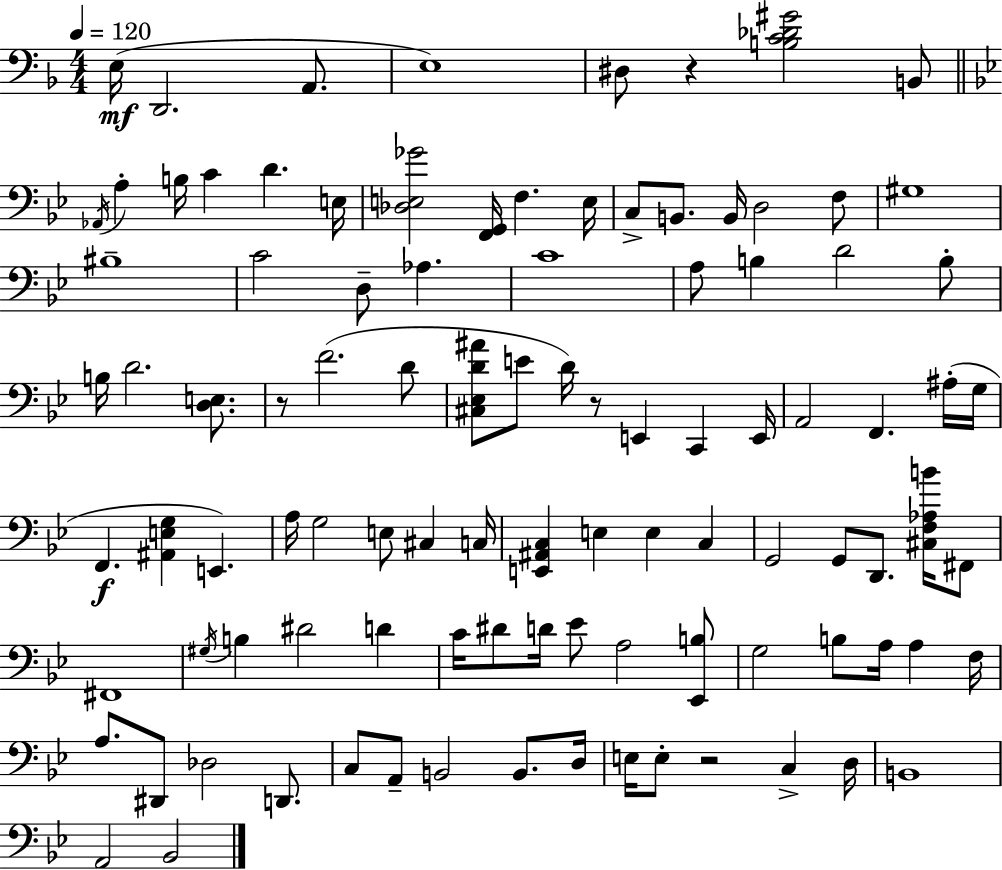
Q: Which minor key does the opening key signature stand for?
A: D minor